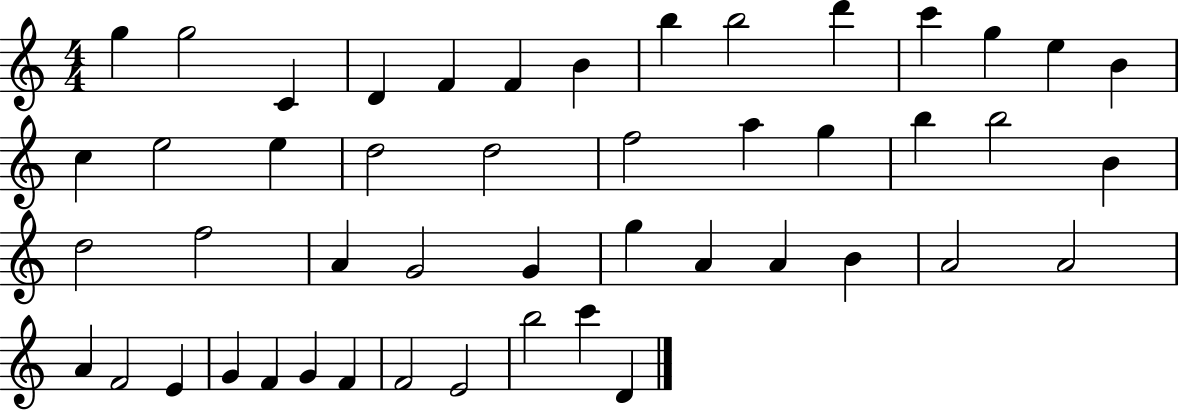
X:1
T:
M:4/4
L:1/8
K:C
g2 g4 C2 | D2 F2 F2 B2 | b2 b4 d'2 | c'2 g2 e2 B2 |
c2 e4 e2 | d4 d4 | f4 a2 g2 | b2 b4 B2 |
d4 f4 | A2 G4 G2 | g2 A2 A2 B2 | A4 A4 |
A2 F4 E2 | G2 F2 G2 F2 | F4 E4 | b4 c'2 D2 |]